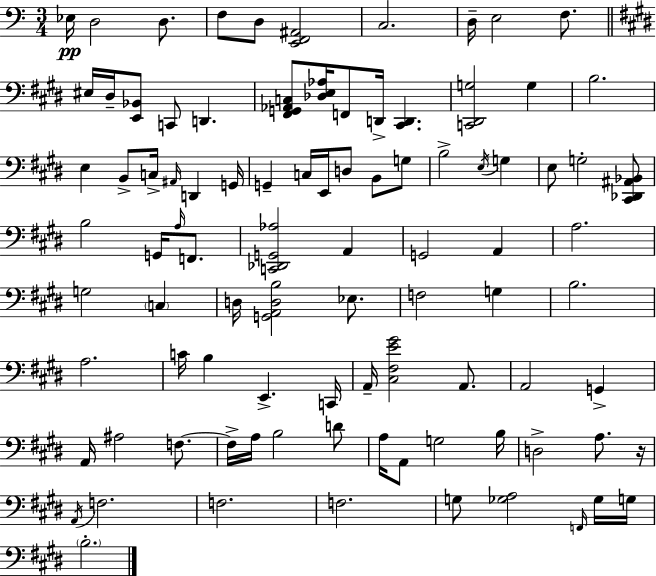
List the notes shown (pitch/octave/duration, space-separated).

Eb3/s D3/h D3/e. F3/e D3/e [E2,F2,A#2]/h C3/h. D3/s E3/h F3/e. E#3/s D#3/s [E2,Bb2]/e C2/e D2/q. [F#2,G2,Ab2,C3]/e [Db3,E3,Ab3]/s F2/e D2/s [C#2,D2]/q. [C2,D#2,G3]/h G3/q B3/h. E3/q B2/e C3/s {A#2/s} D2/q G2/s G2/q C3/s E2/s D3/e B2/e G3/e B3/h {E3/s} G3/q E3/e G3/h [C#2,Db2,A#2,Bb2]/e B3/h G2/s {A3/s} F2/e. [C2,Db2,G2,Ab3]/h A2/q G2/h A2/q A3/h. G3/h C3/q D3/s [G2,A2,D3,B3]/h Eb3/e. F3/h G3/q B3/h. A3/h. C4/s B3/q E2/q. C2/s A2/s [C#3,F#3,E4,G#4]/h A2/e. A2/h G2/q A2/s A#3/h F3/e. F3/s A3/s B3/h D4/e A3/s A2/e G3/h B3/s D3/h A3/e. R/s {A2/s} F3/h. F3/h. F3/h. G3/e [Gb3,A3]/h {F2/s} Gb3/s G3/s B3/h.